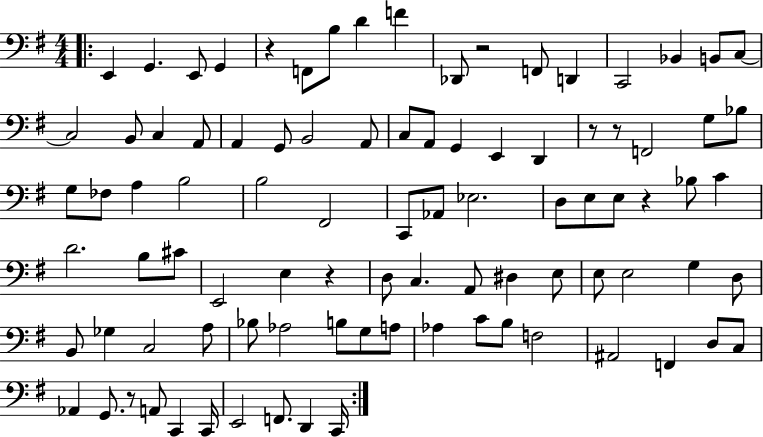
E2/q G2/q. E2/e G2/q R/q F2/e B3/e D4/q F4/q Db2/e R/h F2/e D2/q C2/h Bb2/q B2/e C3/e C3/h B2/e C3/q A2/e A2/q G2/e B2/h A2/e C3/e A2/e G2/q E2/q D2/q R/e R/e F2/h G3/e Bb3/e G3/e Fb3/e A3/q B3/h B3/h F#2/h C2/e Ab2/e Eb3/h. D3/e E3/e E3/e R/q Bb3/e C4/q D4/h. B3/e C#4/e E2/h E3/q R/q D3/e C3/q. A2/e D#3/q E3/e E3/e E3/h G3/q D3/e B2/e Gb3/q C3/h A3/e Bb3/e Ab3/h B3/e G3/e A3/e Ab3/q C4/e B3/e F3/h A#2/h F2/q D3/e C3/e Ab2/q G2/e. R/e A2/e C2/q C2/s E2/h F2/e. D2/q C2/s